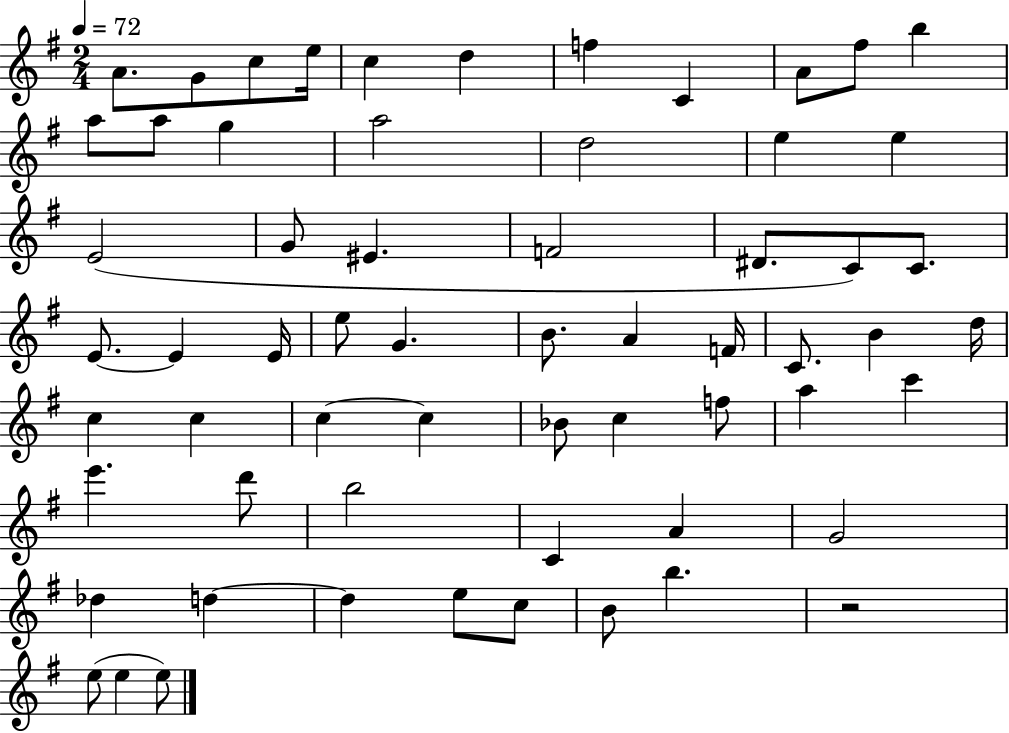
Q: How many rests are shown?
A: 1